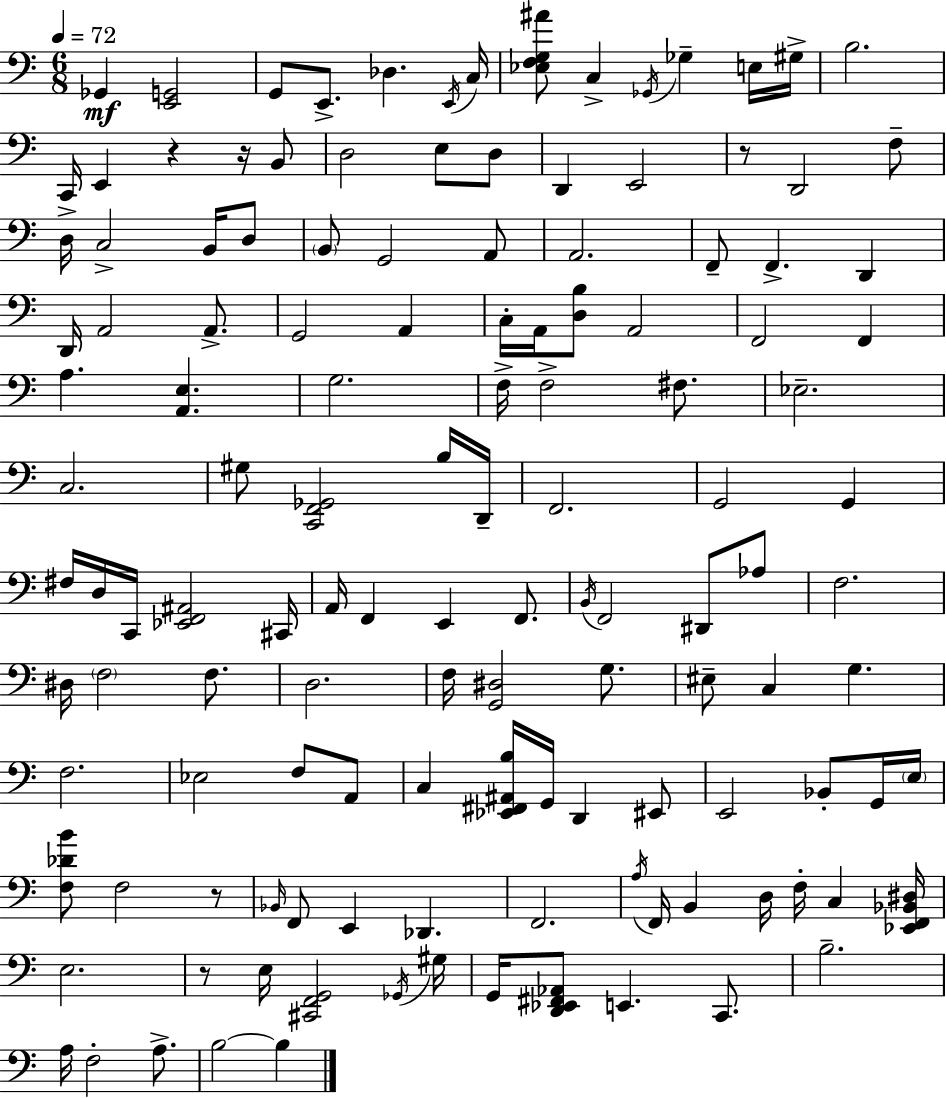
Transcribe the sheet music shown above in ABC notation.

X:1
T:
M:6/8
L:1/8
Q:1/4=72
K:Am clef=bass
!mf!_G,,2 [E,,=G,,]4 | G,, !accent!E,,3/2 _D,3 {/E,,/2} C,/2 | [_E,F,G,^A] !accent!C,2 {/_G,,/2} !tenuto!_G,2 =E,/2 !accent!^G,/2 | B,6 |
C,,/2 E,,2 z2 z/2 B,, | D,4 E, D, | D,,2 E,,4 | z D,,4 !tenuto!F, |
!accent!D,/2 !accent!C,4 B,,/2 D, | B,, G,,4 A,, | A,,6 | !tenuto!F,, !accent!F,,3 D,,2 |
D,,/2 A,,4 !accent!A,,3/2 | G,,4 A,,2 | .C,/2 A,,/2 [D,B,] A,,4 | F,,4 F,,2 |
A,3 [A,,E,]3 | G,6 | !accent!F,/2 !accent!F,4 ^F,3/2 | !tenuto!_E,6 |
C,6 | ^G, [C,,F,,_G,,]4 B,/2 !tenuto!D,,/2 | F,,6 | G,,4 G,,2 |
^F,/2 D,/2 C,,/2 [_E,,=F,,^A,,]4 ^C,,/2 | A,,/2 F,,2 E,,2 F,,3/2 | {/B,,/2} F,,4 ^D,, _A, | F,6 |
^D,/2 F,4 F,3/2 | D,6 | F,/2 [G,,^D,]4 G,3/2 | !tenuto!^E, C,2 G,3 |
F,6 | _E,4 F, A,, | C,2 [_E,,^F,,^A,,B,]/2 G,,/2 D,,2 ^E,, | E,,4 ._B,, G,,/2 E,/2 |
[F,_DB] F,4 z | {_B,,/2} F,, E,,2 _D,,3 | F,,6 | {/A,/2} F,,/2 B,,2 D,/2 .F,/2 C,2 [_E,,F,,_B,,^D,]/2 |
E,6 | z E,/2 [^C,,F,,G,,]4 {/_G,,/2} ^G,/2 | G,,/2 [D,,_E,,^F,,_A,,] =E,,3 C,,3/2 | !tenuto!B,6 |
A,/2 .F,4 !accent!A,3/2 | B,4- B,2 |]